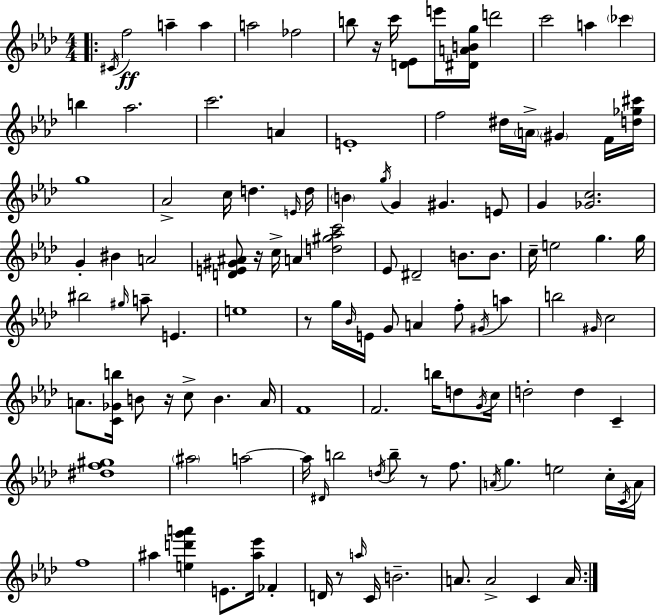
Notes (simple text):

{C#4/s} F5/h A5/q A5/q A5/h Fb5/h B5/e R/s C6/s [D4,Eb4]/e E6/s [D#4,A4,B4,G5]/s D6/h C6/h A5/q Cb6/q B5/q Ab5/h. C6/h. A4/q E4/w F5/h D#5/s A4/s G#4/q F4/s [D5,Gb5,C#6]/s G5/w Ab4/h C5/s D5/q. {E4/s} D5/s B4/q {G5/s} G4/q G#4/q. E4/e G4/q [Gb4,C5]/h. G4/q B#4/q A4/h [D4,E4,G#4,A#4]/e R/s C5/s A4/q [D5,G#5,Ab5,C6]/h Eb4/e D#4/h B4/e. B4/e. C5/s E5/h G5/q. G5/s B#5/h {G#5/s} A5/e E4/q. E5/w R/e G5/s {Bb4/s} E4/s G4/e A4/q F5/e {G#4/s} A5/q B5/h {G#4/s} C5/h A4/e. [C4,Gb4,B5]/s B4/e R/s C5/e B4/q. A4/s F4/w F4/h. B5/s D5/e {G4/s} C5/s D5/h D5/q C4/q [D#5,F5,G#5]/w A#5/h A5/h A5/s {D#4/s} B5/h {D5/s} B5/e R/e F5/e. {A4/s} G5/q. E5/h C5/s {C4/s} A4/s F5/w A#5/q [E5,D6,G6,A6]/q E4/e. [A#5,Eb6]/s Fb4/q D4/s R/e {A5/s} C4/s B4/h. A4/e. A4/h C4/q A4/s